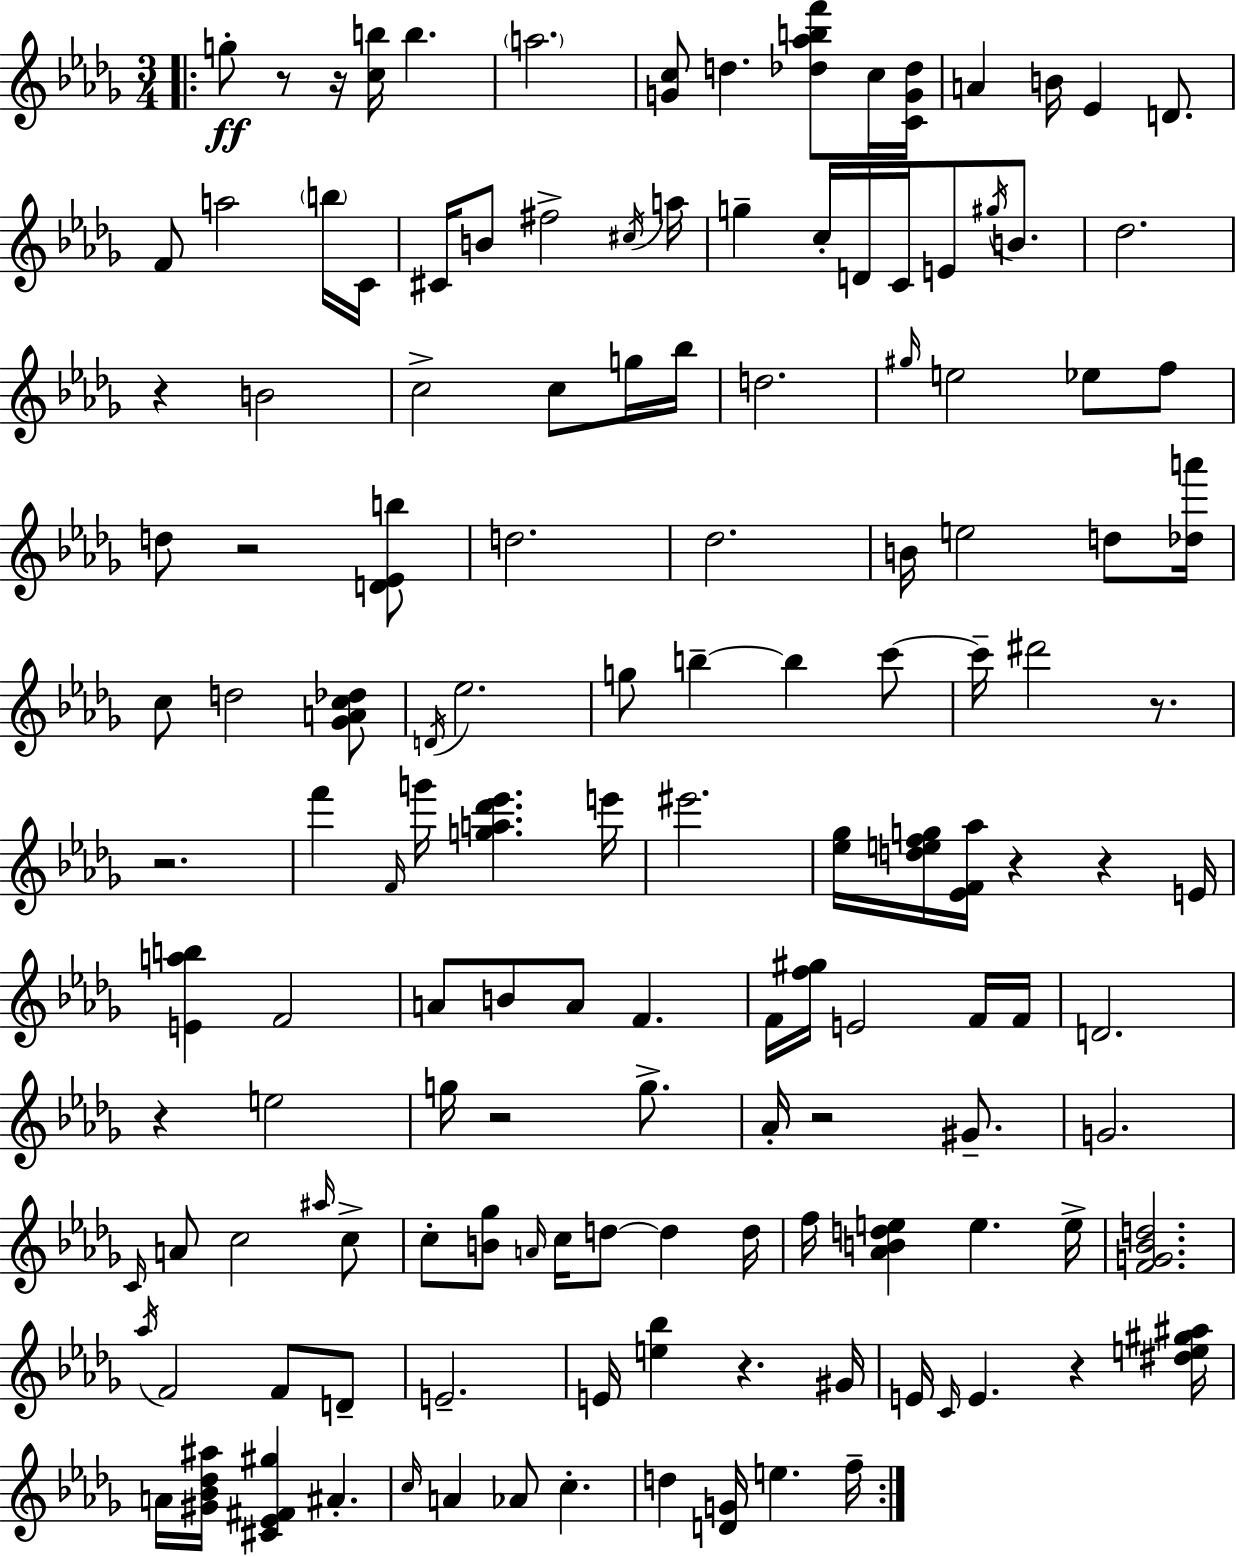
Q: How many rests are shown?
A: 13